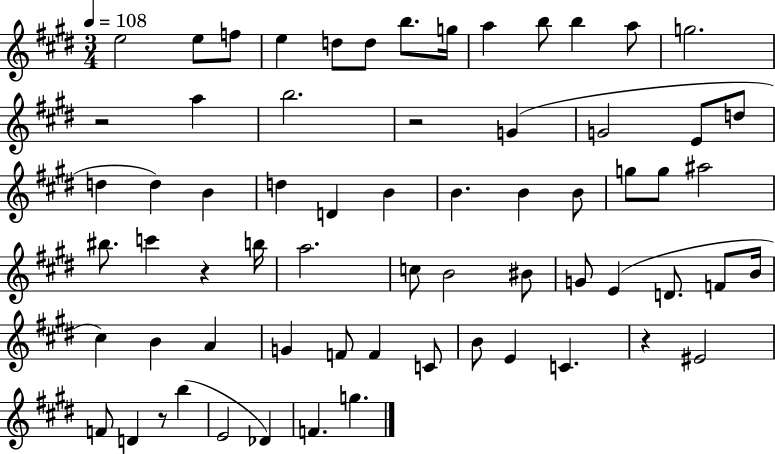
E5/h E5/e F5/e E5/q D5/e D5/e B5/e. G5/s A5/q B5/e B5/q A5/e G5/h. R/h A5/q B5/h. R/h G4/q G4/h E4/e D5/e D5/q D5/q B4/q D5/q D4/q B4/q B4/q. B4/q B4/e G5/e G5/e A#5/h B#5/e. C6/q R/q B5/s A5/h. C5/e B4/h B#4/e G4/e E4/q D4/e. F4/e B4/s C#5/q B4/q A4/q G4/q F4/e F4/q C4/e B4/e E4/q C4/q. R/q E#4/h F4/e D4/q R/e B5/q E4/h Db4/q F4/q. G5/q.